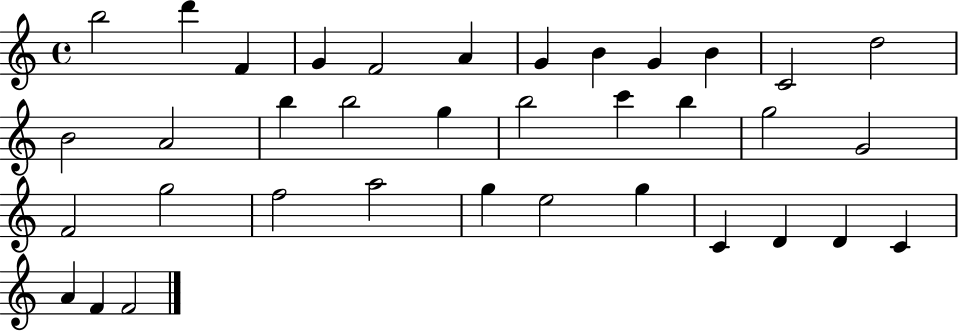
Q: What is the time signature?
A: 4/4